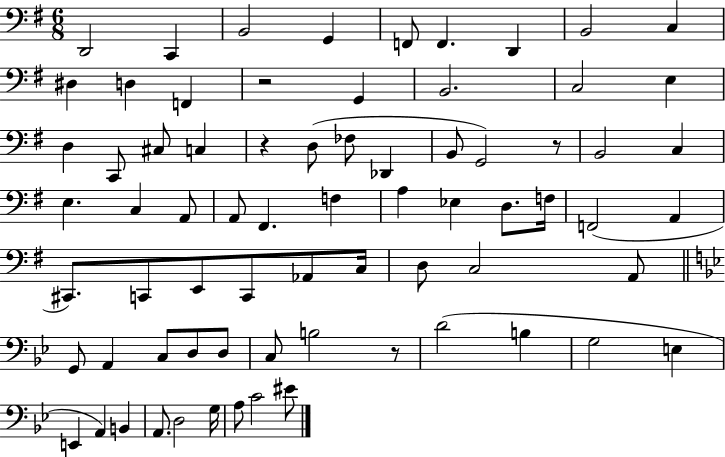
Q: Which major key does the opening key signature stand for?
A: G major